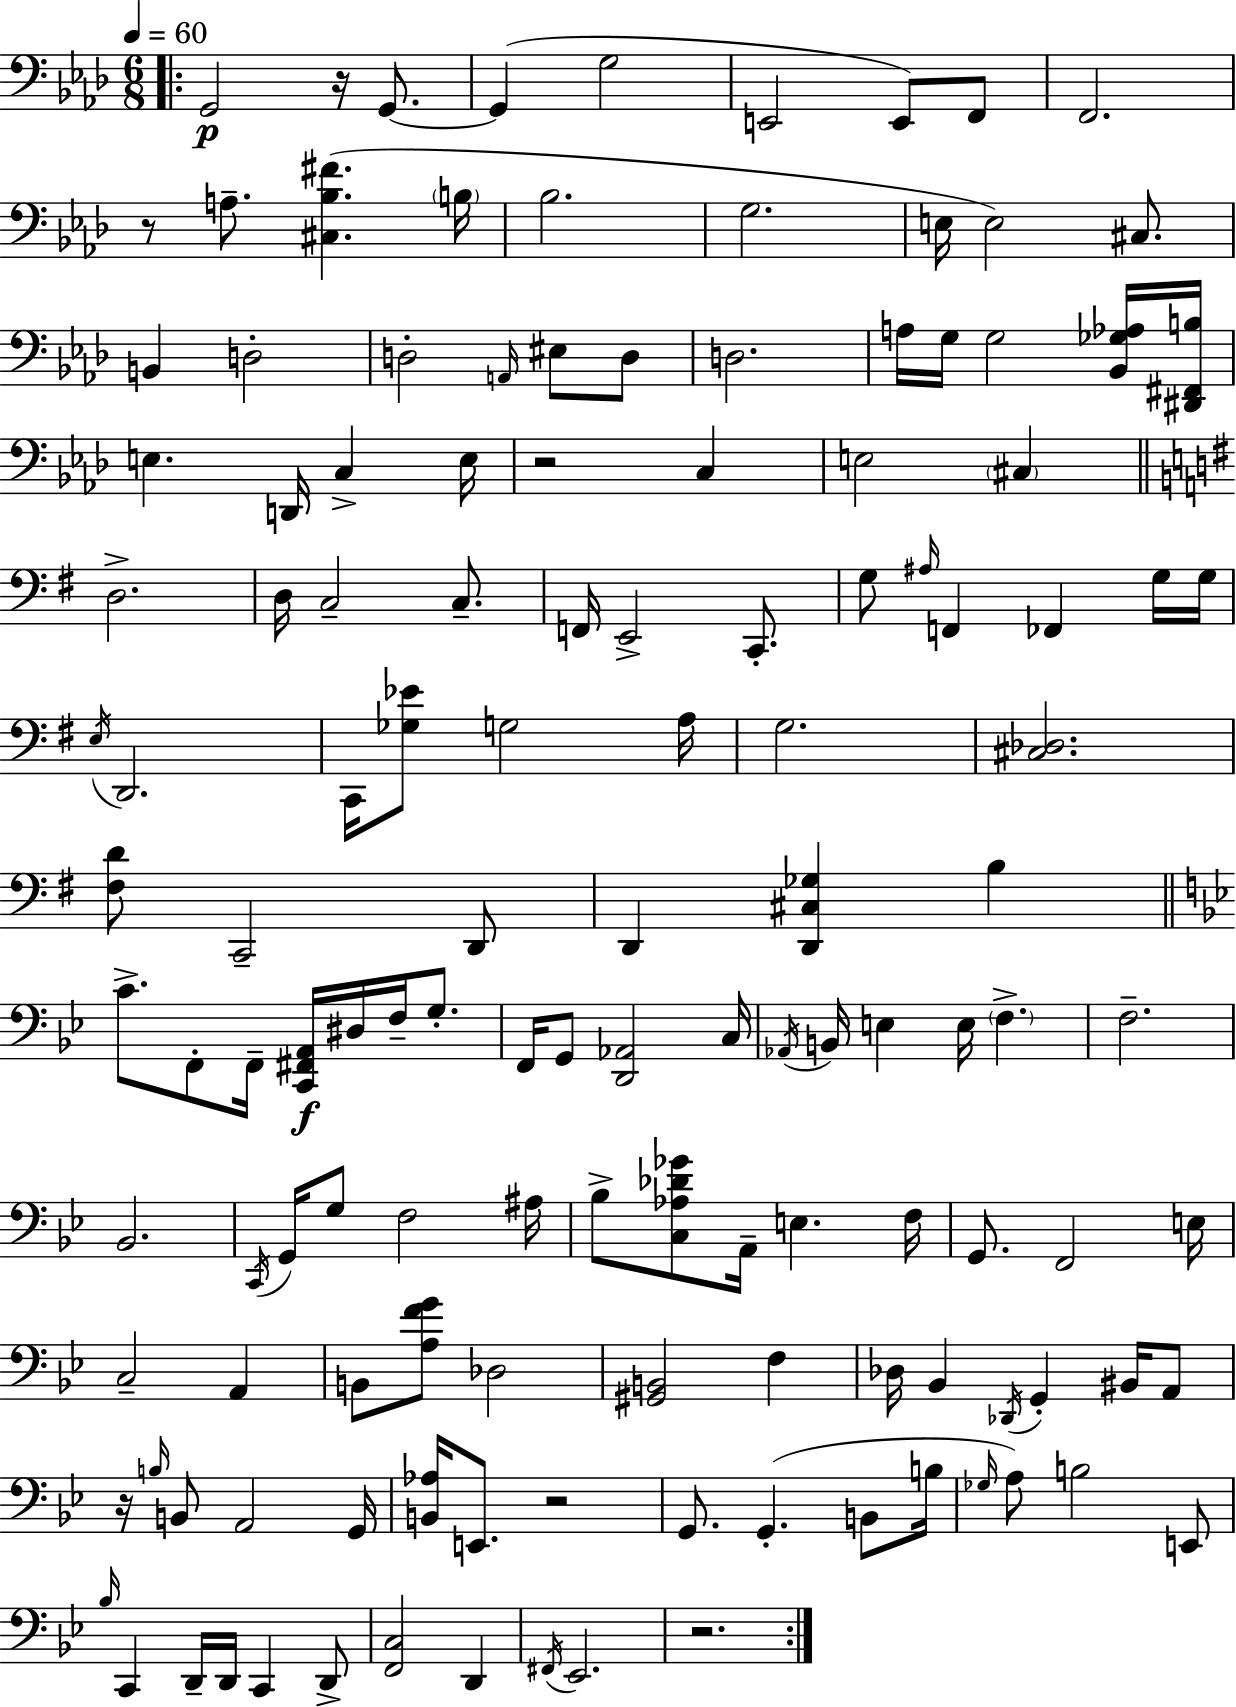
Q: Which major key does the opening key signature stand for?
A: Ab major